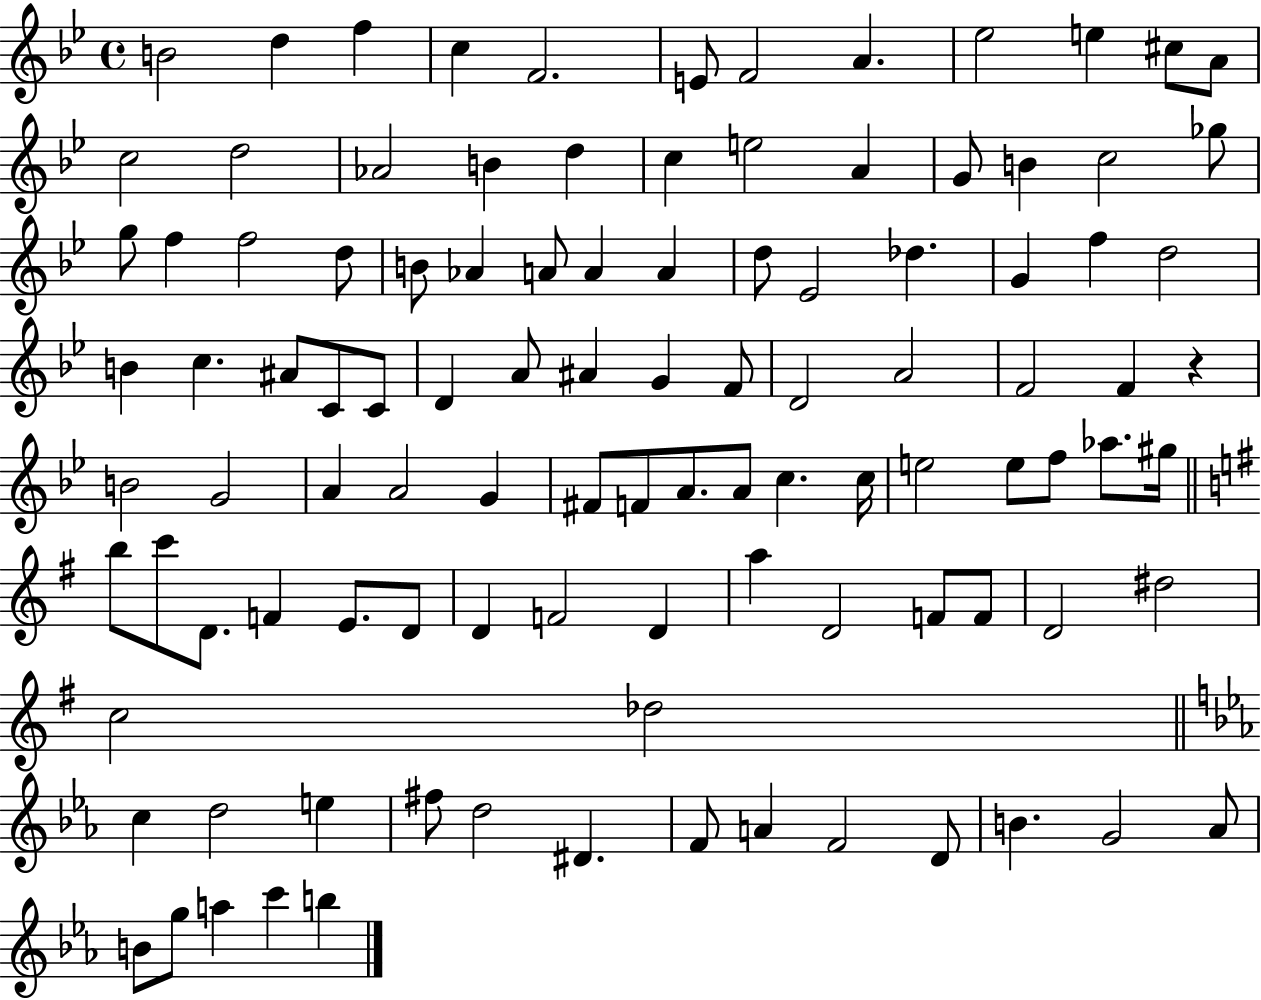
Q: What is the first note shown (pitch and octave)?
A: B4